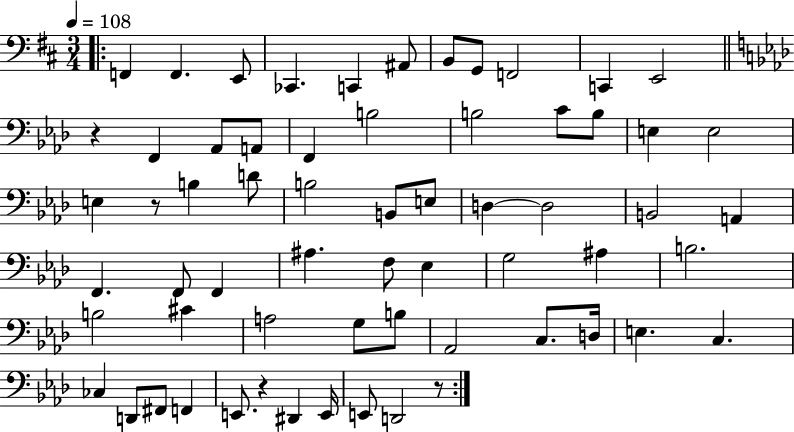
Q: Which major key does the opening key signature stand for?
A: D major